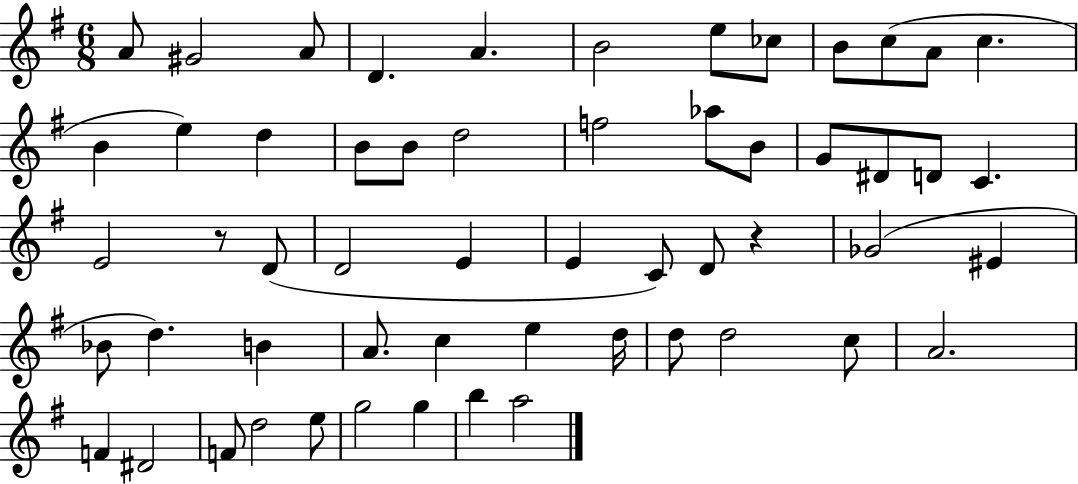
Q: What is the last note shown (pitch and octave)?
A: A5